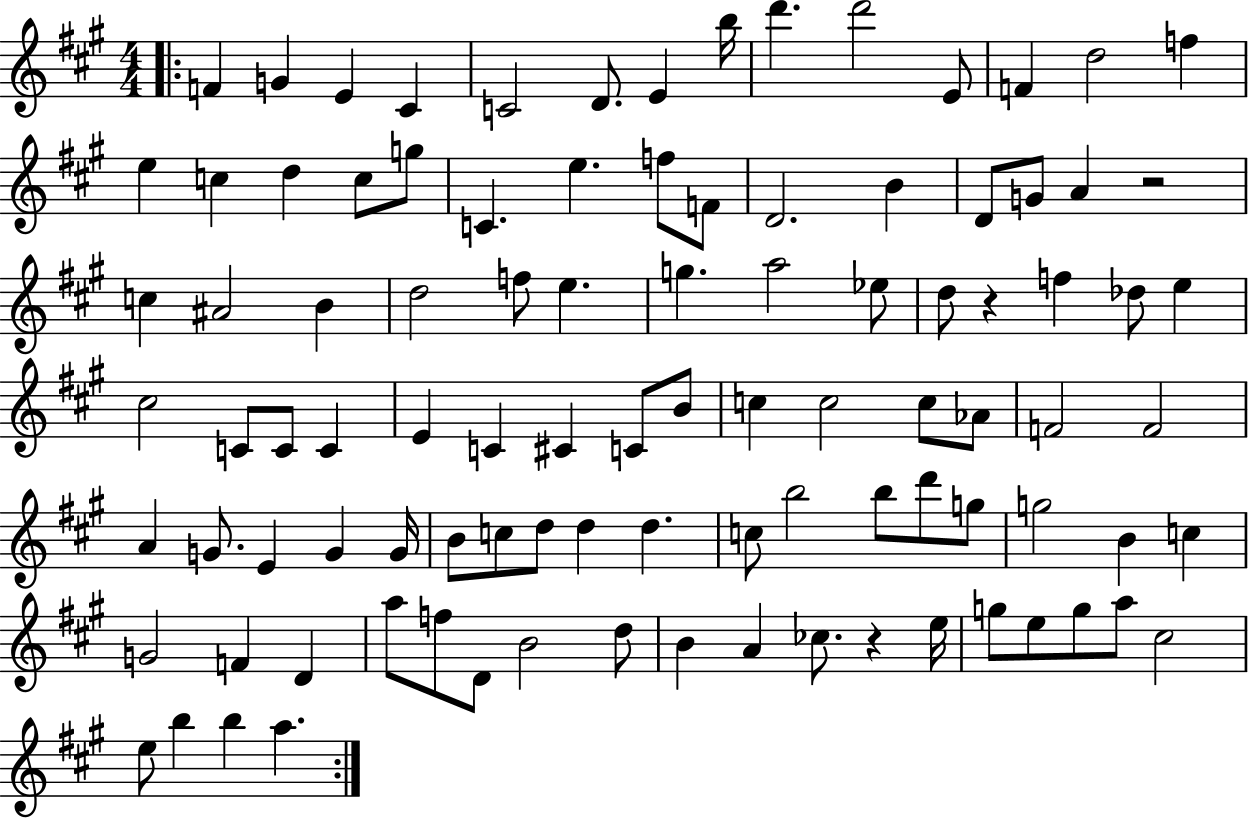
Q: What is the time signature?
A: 4/4